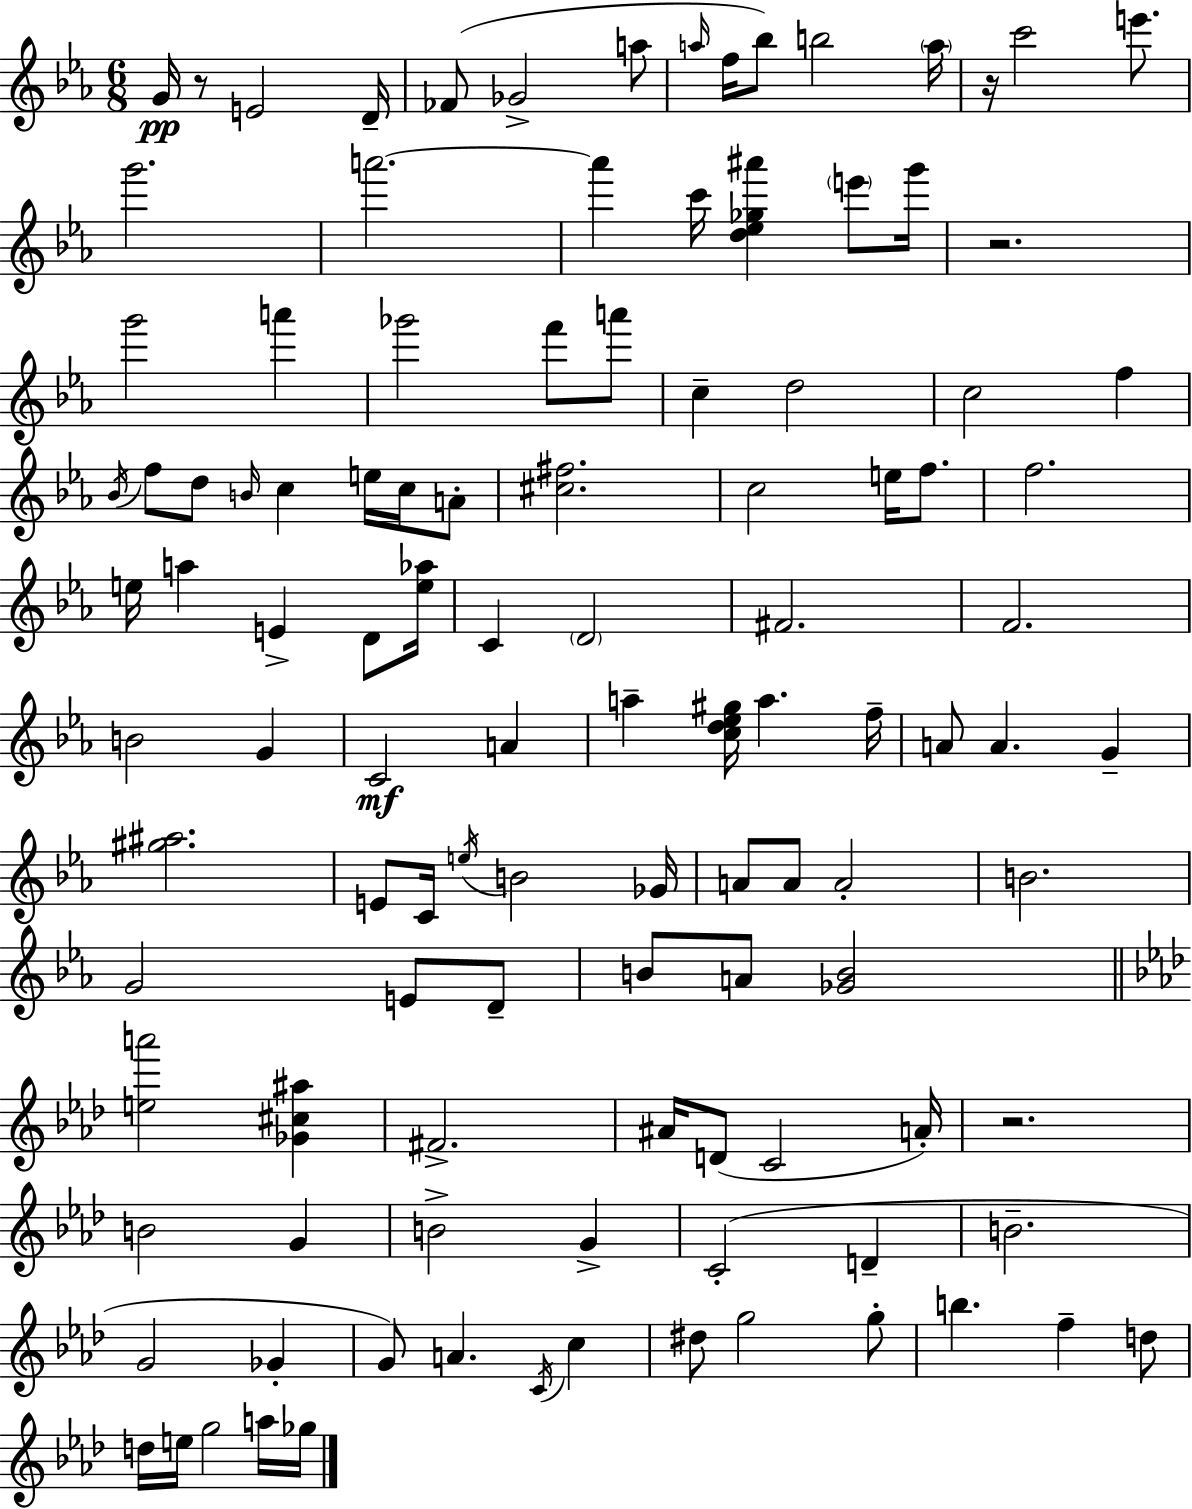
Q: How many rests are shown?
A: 4